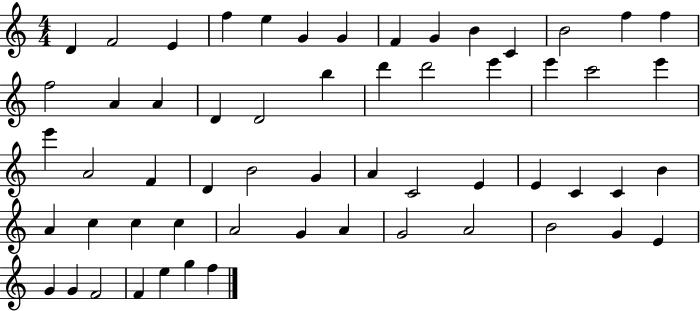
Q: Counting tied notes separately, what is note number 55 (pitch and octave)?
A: F4